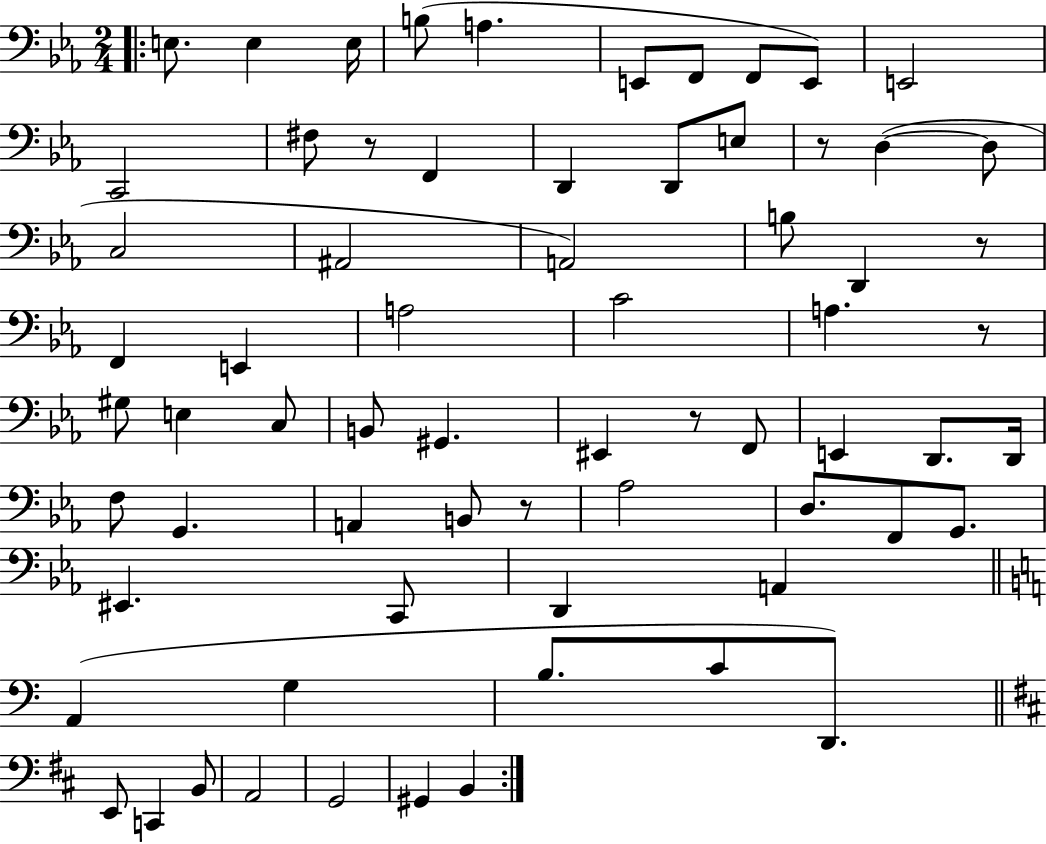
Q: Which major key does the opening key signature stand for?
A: Eb major